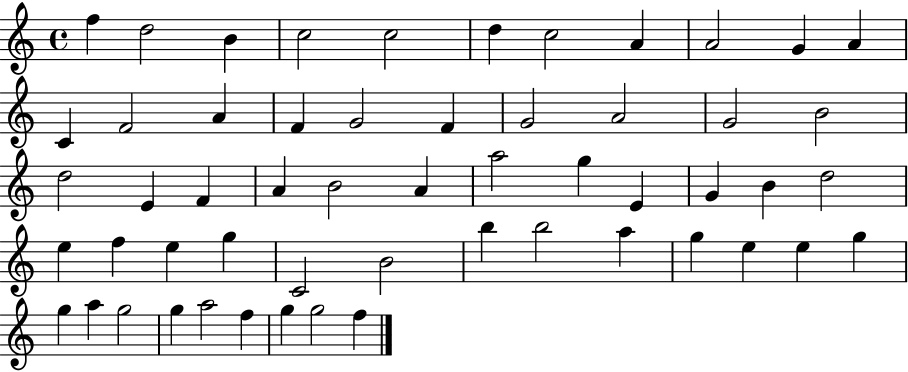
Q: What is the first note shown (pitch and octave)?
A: F5